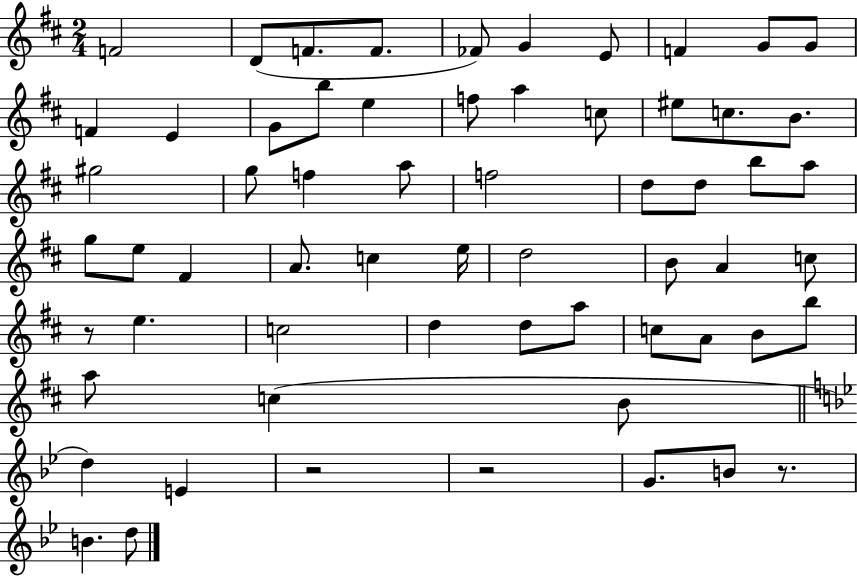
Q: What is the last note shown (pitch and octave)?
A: D5